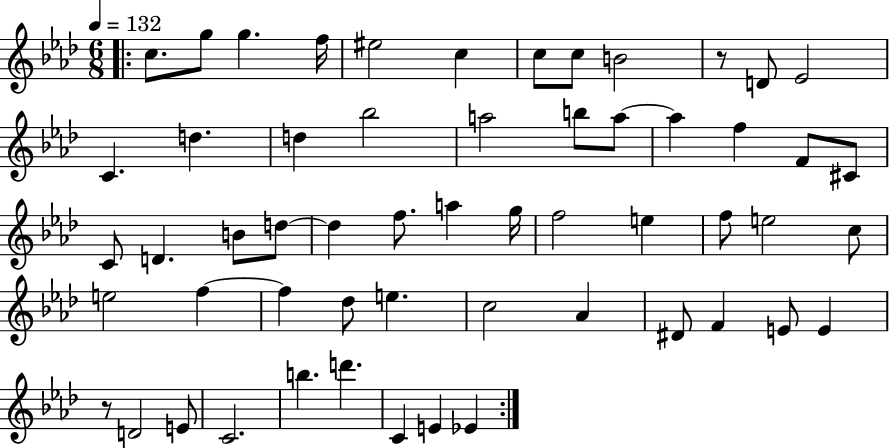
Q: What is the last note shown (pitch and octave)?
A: Eb4